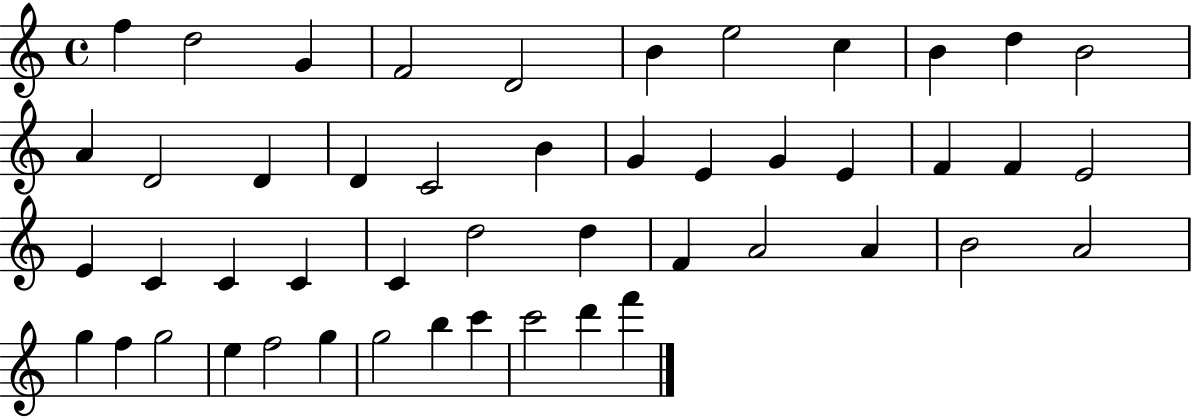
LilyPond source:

{
  \clef treble
  \time 4/4
  \defaultTimeSignature
  \key c \major
  f''4 d''2 g'4 | f'2 d'2 | b'4 e''2 c''4 | b'4 d''4 b'2 | \break a'4 d'2 d'4 | d'4 c'2 b'4 | g'4 e'4 g'4 e'4 | f'4 f'4 e'2 | \break e'4 c'4 c'4 c'4 | c'4 d''2 d''4 | f'4 a'2 a'4 | b'2 a'2 | \break g''4 f''4 g''2 | e''4 f''2 g''4 | g''2 b''4 c'''4 | c'''2 d'''4 f'''4 | \break \bar "|."
}